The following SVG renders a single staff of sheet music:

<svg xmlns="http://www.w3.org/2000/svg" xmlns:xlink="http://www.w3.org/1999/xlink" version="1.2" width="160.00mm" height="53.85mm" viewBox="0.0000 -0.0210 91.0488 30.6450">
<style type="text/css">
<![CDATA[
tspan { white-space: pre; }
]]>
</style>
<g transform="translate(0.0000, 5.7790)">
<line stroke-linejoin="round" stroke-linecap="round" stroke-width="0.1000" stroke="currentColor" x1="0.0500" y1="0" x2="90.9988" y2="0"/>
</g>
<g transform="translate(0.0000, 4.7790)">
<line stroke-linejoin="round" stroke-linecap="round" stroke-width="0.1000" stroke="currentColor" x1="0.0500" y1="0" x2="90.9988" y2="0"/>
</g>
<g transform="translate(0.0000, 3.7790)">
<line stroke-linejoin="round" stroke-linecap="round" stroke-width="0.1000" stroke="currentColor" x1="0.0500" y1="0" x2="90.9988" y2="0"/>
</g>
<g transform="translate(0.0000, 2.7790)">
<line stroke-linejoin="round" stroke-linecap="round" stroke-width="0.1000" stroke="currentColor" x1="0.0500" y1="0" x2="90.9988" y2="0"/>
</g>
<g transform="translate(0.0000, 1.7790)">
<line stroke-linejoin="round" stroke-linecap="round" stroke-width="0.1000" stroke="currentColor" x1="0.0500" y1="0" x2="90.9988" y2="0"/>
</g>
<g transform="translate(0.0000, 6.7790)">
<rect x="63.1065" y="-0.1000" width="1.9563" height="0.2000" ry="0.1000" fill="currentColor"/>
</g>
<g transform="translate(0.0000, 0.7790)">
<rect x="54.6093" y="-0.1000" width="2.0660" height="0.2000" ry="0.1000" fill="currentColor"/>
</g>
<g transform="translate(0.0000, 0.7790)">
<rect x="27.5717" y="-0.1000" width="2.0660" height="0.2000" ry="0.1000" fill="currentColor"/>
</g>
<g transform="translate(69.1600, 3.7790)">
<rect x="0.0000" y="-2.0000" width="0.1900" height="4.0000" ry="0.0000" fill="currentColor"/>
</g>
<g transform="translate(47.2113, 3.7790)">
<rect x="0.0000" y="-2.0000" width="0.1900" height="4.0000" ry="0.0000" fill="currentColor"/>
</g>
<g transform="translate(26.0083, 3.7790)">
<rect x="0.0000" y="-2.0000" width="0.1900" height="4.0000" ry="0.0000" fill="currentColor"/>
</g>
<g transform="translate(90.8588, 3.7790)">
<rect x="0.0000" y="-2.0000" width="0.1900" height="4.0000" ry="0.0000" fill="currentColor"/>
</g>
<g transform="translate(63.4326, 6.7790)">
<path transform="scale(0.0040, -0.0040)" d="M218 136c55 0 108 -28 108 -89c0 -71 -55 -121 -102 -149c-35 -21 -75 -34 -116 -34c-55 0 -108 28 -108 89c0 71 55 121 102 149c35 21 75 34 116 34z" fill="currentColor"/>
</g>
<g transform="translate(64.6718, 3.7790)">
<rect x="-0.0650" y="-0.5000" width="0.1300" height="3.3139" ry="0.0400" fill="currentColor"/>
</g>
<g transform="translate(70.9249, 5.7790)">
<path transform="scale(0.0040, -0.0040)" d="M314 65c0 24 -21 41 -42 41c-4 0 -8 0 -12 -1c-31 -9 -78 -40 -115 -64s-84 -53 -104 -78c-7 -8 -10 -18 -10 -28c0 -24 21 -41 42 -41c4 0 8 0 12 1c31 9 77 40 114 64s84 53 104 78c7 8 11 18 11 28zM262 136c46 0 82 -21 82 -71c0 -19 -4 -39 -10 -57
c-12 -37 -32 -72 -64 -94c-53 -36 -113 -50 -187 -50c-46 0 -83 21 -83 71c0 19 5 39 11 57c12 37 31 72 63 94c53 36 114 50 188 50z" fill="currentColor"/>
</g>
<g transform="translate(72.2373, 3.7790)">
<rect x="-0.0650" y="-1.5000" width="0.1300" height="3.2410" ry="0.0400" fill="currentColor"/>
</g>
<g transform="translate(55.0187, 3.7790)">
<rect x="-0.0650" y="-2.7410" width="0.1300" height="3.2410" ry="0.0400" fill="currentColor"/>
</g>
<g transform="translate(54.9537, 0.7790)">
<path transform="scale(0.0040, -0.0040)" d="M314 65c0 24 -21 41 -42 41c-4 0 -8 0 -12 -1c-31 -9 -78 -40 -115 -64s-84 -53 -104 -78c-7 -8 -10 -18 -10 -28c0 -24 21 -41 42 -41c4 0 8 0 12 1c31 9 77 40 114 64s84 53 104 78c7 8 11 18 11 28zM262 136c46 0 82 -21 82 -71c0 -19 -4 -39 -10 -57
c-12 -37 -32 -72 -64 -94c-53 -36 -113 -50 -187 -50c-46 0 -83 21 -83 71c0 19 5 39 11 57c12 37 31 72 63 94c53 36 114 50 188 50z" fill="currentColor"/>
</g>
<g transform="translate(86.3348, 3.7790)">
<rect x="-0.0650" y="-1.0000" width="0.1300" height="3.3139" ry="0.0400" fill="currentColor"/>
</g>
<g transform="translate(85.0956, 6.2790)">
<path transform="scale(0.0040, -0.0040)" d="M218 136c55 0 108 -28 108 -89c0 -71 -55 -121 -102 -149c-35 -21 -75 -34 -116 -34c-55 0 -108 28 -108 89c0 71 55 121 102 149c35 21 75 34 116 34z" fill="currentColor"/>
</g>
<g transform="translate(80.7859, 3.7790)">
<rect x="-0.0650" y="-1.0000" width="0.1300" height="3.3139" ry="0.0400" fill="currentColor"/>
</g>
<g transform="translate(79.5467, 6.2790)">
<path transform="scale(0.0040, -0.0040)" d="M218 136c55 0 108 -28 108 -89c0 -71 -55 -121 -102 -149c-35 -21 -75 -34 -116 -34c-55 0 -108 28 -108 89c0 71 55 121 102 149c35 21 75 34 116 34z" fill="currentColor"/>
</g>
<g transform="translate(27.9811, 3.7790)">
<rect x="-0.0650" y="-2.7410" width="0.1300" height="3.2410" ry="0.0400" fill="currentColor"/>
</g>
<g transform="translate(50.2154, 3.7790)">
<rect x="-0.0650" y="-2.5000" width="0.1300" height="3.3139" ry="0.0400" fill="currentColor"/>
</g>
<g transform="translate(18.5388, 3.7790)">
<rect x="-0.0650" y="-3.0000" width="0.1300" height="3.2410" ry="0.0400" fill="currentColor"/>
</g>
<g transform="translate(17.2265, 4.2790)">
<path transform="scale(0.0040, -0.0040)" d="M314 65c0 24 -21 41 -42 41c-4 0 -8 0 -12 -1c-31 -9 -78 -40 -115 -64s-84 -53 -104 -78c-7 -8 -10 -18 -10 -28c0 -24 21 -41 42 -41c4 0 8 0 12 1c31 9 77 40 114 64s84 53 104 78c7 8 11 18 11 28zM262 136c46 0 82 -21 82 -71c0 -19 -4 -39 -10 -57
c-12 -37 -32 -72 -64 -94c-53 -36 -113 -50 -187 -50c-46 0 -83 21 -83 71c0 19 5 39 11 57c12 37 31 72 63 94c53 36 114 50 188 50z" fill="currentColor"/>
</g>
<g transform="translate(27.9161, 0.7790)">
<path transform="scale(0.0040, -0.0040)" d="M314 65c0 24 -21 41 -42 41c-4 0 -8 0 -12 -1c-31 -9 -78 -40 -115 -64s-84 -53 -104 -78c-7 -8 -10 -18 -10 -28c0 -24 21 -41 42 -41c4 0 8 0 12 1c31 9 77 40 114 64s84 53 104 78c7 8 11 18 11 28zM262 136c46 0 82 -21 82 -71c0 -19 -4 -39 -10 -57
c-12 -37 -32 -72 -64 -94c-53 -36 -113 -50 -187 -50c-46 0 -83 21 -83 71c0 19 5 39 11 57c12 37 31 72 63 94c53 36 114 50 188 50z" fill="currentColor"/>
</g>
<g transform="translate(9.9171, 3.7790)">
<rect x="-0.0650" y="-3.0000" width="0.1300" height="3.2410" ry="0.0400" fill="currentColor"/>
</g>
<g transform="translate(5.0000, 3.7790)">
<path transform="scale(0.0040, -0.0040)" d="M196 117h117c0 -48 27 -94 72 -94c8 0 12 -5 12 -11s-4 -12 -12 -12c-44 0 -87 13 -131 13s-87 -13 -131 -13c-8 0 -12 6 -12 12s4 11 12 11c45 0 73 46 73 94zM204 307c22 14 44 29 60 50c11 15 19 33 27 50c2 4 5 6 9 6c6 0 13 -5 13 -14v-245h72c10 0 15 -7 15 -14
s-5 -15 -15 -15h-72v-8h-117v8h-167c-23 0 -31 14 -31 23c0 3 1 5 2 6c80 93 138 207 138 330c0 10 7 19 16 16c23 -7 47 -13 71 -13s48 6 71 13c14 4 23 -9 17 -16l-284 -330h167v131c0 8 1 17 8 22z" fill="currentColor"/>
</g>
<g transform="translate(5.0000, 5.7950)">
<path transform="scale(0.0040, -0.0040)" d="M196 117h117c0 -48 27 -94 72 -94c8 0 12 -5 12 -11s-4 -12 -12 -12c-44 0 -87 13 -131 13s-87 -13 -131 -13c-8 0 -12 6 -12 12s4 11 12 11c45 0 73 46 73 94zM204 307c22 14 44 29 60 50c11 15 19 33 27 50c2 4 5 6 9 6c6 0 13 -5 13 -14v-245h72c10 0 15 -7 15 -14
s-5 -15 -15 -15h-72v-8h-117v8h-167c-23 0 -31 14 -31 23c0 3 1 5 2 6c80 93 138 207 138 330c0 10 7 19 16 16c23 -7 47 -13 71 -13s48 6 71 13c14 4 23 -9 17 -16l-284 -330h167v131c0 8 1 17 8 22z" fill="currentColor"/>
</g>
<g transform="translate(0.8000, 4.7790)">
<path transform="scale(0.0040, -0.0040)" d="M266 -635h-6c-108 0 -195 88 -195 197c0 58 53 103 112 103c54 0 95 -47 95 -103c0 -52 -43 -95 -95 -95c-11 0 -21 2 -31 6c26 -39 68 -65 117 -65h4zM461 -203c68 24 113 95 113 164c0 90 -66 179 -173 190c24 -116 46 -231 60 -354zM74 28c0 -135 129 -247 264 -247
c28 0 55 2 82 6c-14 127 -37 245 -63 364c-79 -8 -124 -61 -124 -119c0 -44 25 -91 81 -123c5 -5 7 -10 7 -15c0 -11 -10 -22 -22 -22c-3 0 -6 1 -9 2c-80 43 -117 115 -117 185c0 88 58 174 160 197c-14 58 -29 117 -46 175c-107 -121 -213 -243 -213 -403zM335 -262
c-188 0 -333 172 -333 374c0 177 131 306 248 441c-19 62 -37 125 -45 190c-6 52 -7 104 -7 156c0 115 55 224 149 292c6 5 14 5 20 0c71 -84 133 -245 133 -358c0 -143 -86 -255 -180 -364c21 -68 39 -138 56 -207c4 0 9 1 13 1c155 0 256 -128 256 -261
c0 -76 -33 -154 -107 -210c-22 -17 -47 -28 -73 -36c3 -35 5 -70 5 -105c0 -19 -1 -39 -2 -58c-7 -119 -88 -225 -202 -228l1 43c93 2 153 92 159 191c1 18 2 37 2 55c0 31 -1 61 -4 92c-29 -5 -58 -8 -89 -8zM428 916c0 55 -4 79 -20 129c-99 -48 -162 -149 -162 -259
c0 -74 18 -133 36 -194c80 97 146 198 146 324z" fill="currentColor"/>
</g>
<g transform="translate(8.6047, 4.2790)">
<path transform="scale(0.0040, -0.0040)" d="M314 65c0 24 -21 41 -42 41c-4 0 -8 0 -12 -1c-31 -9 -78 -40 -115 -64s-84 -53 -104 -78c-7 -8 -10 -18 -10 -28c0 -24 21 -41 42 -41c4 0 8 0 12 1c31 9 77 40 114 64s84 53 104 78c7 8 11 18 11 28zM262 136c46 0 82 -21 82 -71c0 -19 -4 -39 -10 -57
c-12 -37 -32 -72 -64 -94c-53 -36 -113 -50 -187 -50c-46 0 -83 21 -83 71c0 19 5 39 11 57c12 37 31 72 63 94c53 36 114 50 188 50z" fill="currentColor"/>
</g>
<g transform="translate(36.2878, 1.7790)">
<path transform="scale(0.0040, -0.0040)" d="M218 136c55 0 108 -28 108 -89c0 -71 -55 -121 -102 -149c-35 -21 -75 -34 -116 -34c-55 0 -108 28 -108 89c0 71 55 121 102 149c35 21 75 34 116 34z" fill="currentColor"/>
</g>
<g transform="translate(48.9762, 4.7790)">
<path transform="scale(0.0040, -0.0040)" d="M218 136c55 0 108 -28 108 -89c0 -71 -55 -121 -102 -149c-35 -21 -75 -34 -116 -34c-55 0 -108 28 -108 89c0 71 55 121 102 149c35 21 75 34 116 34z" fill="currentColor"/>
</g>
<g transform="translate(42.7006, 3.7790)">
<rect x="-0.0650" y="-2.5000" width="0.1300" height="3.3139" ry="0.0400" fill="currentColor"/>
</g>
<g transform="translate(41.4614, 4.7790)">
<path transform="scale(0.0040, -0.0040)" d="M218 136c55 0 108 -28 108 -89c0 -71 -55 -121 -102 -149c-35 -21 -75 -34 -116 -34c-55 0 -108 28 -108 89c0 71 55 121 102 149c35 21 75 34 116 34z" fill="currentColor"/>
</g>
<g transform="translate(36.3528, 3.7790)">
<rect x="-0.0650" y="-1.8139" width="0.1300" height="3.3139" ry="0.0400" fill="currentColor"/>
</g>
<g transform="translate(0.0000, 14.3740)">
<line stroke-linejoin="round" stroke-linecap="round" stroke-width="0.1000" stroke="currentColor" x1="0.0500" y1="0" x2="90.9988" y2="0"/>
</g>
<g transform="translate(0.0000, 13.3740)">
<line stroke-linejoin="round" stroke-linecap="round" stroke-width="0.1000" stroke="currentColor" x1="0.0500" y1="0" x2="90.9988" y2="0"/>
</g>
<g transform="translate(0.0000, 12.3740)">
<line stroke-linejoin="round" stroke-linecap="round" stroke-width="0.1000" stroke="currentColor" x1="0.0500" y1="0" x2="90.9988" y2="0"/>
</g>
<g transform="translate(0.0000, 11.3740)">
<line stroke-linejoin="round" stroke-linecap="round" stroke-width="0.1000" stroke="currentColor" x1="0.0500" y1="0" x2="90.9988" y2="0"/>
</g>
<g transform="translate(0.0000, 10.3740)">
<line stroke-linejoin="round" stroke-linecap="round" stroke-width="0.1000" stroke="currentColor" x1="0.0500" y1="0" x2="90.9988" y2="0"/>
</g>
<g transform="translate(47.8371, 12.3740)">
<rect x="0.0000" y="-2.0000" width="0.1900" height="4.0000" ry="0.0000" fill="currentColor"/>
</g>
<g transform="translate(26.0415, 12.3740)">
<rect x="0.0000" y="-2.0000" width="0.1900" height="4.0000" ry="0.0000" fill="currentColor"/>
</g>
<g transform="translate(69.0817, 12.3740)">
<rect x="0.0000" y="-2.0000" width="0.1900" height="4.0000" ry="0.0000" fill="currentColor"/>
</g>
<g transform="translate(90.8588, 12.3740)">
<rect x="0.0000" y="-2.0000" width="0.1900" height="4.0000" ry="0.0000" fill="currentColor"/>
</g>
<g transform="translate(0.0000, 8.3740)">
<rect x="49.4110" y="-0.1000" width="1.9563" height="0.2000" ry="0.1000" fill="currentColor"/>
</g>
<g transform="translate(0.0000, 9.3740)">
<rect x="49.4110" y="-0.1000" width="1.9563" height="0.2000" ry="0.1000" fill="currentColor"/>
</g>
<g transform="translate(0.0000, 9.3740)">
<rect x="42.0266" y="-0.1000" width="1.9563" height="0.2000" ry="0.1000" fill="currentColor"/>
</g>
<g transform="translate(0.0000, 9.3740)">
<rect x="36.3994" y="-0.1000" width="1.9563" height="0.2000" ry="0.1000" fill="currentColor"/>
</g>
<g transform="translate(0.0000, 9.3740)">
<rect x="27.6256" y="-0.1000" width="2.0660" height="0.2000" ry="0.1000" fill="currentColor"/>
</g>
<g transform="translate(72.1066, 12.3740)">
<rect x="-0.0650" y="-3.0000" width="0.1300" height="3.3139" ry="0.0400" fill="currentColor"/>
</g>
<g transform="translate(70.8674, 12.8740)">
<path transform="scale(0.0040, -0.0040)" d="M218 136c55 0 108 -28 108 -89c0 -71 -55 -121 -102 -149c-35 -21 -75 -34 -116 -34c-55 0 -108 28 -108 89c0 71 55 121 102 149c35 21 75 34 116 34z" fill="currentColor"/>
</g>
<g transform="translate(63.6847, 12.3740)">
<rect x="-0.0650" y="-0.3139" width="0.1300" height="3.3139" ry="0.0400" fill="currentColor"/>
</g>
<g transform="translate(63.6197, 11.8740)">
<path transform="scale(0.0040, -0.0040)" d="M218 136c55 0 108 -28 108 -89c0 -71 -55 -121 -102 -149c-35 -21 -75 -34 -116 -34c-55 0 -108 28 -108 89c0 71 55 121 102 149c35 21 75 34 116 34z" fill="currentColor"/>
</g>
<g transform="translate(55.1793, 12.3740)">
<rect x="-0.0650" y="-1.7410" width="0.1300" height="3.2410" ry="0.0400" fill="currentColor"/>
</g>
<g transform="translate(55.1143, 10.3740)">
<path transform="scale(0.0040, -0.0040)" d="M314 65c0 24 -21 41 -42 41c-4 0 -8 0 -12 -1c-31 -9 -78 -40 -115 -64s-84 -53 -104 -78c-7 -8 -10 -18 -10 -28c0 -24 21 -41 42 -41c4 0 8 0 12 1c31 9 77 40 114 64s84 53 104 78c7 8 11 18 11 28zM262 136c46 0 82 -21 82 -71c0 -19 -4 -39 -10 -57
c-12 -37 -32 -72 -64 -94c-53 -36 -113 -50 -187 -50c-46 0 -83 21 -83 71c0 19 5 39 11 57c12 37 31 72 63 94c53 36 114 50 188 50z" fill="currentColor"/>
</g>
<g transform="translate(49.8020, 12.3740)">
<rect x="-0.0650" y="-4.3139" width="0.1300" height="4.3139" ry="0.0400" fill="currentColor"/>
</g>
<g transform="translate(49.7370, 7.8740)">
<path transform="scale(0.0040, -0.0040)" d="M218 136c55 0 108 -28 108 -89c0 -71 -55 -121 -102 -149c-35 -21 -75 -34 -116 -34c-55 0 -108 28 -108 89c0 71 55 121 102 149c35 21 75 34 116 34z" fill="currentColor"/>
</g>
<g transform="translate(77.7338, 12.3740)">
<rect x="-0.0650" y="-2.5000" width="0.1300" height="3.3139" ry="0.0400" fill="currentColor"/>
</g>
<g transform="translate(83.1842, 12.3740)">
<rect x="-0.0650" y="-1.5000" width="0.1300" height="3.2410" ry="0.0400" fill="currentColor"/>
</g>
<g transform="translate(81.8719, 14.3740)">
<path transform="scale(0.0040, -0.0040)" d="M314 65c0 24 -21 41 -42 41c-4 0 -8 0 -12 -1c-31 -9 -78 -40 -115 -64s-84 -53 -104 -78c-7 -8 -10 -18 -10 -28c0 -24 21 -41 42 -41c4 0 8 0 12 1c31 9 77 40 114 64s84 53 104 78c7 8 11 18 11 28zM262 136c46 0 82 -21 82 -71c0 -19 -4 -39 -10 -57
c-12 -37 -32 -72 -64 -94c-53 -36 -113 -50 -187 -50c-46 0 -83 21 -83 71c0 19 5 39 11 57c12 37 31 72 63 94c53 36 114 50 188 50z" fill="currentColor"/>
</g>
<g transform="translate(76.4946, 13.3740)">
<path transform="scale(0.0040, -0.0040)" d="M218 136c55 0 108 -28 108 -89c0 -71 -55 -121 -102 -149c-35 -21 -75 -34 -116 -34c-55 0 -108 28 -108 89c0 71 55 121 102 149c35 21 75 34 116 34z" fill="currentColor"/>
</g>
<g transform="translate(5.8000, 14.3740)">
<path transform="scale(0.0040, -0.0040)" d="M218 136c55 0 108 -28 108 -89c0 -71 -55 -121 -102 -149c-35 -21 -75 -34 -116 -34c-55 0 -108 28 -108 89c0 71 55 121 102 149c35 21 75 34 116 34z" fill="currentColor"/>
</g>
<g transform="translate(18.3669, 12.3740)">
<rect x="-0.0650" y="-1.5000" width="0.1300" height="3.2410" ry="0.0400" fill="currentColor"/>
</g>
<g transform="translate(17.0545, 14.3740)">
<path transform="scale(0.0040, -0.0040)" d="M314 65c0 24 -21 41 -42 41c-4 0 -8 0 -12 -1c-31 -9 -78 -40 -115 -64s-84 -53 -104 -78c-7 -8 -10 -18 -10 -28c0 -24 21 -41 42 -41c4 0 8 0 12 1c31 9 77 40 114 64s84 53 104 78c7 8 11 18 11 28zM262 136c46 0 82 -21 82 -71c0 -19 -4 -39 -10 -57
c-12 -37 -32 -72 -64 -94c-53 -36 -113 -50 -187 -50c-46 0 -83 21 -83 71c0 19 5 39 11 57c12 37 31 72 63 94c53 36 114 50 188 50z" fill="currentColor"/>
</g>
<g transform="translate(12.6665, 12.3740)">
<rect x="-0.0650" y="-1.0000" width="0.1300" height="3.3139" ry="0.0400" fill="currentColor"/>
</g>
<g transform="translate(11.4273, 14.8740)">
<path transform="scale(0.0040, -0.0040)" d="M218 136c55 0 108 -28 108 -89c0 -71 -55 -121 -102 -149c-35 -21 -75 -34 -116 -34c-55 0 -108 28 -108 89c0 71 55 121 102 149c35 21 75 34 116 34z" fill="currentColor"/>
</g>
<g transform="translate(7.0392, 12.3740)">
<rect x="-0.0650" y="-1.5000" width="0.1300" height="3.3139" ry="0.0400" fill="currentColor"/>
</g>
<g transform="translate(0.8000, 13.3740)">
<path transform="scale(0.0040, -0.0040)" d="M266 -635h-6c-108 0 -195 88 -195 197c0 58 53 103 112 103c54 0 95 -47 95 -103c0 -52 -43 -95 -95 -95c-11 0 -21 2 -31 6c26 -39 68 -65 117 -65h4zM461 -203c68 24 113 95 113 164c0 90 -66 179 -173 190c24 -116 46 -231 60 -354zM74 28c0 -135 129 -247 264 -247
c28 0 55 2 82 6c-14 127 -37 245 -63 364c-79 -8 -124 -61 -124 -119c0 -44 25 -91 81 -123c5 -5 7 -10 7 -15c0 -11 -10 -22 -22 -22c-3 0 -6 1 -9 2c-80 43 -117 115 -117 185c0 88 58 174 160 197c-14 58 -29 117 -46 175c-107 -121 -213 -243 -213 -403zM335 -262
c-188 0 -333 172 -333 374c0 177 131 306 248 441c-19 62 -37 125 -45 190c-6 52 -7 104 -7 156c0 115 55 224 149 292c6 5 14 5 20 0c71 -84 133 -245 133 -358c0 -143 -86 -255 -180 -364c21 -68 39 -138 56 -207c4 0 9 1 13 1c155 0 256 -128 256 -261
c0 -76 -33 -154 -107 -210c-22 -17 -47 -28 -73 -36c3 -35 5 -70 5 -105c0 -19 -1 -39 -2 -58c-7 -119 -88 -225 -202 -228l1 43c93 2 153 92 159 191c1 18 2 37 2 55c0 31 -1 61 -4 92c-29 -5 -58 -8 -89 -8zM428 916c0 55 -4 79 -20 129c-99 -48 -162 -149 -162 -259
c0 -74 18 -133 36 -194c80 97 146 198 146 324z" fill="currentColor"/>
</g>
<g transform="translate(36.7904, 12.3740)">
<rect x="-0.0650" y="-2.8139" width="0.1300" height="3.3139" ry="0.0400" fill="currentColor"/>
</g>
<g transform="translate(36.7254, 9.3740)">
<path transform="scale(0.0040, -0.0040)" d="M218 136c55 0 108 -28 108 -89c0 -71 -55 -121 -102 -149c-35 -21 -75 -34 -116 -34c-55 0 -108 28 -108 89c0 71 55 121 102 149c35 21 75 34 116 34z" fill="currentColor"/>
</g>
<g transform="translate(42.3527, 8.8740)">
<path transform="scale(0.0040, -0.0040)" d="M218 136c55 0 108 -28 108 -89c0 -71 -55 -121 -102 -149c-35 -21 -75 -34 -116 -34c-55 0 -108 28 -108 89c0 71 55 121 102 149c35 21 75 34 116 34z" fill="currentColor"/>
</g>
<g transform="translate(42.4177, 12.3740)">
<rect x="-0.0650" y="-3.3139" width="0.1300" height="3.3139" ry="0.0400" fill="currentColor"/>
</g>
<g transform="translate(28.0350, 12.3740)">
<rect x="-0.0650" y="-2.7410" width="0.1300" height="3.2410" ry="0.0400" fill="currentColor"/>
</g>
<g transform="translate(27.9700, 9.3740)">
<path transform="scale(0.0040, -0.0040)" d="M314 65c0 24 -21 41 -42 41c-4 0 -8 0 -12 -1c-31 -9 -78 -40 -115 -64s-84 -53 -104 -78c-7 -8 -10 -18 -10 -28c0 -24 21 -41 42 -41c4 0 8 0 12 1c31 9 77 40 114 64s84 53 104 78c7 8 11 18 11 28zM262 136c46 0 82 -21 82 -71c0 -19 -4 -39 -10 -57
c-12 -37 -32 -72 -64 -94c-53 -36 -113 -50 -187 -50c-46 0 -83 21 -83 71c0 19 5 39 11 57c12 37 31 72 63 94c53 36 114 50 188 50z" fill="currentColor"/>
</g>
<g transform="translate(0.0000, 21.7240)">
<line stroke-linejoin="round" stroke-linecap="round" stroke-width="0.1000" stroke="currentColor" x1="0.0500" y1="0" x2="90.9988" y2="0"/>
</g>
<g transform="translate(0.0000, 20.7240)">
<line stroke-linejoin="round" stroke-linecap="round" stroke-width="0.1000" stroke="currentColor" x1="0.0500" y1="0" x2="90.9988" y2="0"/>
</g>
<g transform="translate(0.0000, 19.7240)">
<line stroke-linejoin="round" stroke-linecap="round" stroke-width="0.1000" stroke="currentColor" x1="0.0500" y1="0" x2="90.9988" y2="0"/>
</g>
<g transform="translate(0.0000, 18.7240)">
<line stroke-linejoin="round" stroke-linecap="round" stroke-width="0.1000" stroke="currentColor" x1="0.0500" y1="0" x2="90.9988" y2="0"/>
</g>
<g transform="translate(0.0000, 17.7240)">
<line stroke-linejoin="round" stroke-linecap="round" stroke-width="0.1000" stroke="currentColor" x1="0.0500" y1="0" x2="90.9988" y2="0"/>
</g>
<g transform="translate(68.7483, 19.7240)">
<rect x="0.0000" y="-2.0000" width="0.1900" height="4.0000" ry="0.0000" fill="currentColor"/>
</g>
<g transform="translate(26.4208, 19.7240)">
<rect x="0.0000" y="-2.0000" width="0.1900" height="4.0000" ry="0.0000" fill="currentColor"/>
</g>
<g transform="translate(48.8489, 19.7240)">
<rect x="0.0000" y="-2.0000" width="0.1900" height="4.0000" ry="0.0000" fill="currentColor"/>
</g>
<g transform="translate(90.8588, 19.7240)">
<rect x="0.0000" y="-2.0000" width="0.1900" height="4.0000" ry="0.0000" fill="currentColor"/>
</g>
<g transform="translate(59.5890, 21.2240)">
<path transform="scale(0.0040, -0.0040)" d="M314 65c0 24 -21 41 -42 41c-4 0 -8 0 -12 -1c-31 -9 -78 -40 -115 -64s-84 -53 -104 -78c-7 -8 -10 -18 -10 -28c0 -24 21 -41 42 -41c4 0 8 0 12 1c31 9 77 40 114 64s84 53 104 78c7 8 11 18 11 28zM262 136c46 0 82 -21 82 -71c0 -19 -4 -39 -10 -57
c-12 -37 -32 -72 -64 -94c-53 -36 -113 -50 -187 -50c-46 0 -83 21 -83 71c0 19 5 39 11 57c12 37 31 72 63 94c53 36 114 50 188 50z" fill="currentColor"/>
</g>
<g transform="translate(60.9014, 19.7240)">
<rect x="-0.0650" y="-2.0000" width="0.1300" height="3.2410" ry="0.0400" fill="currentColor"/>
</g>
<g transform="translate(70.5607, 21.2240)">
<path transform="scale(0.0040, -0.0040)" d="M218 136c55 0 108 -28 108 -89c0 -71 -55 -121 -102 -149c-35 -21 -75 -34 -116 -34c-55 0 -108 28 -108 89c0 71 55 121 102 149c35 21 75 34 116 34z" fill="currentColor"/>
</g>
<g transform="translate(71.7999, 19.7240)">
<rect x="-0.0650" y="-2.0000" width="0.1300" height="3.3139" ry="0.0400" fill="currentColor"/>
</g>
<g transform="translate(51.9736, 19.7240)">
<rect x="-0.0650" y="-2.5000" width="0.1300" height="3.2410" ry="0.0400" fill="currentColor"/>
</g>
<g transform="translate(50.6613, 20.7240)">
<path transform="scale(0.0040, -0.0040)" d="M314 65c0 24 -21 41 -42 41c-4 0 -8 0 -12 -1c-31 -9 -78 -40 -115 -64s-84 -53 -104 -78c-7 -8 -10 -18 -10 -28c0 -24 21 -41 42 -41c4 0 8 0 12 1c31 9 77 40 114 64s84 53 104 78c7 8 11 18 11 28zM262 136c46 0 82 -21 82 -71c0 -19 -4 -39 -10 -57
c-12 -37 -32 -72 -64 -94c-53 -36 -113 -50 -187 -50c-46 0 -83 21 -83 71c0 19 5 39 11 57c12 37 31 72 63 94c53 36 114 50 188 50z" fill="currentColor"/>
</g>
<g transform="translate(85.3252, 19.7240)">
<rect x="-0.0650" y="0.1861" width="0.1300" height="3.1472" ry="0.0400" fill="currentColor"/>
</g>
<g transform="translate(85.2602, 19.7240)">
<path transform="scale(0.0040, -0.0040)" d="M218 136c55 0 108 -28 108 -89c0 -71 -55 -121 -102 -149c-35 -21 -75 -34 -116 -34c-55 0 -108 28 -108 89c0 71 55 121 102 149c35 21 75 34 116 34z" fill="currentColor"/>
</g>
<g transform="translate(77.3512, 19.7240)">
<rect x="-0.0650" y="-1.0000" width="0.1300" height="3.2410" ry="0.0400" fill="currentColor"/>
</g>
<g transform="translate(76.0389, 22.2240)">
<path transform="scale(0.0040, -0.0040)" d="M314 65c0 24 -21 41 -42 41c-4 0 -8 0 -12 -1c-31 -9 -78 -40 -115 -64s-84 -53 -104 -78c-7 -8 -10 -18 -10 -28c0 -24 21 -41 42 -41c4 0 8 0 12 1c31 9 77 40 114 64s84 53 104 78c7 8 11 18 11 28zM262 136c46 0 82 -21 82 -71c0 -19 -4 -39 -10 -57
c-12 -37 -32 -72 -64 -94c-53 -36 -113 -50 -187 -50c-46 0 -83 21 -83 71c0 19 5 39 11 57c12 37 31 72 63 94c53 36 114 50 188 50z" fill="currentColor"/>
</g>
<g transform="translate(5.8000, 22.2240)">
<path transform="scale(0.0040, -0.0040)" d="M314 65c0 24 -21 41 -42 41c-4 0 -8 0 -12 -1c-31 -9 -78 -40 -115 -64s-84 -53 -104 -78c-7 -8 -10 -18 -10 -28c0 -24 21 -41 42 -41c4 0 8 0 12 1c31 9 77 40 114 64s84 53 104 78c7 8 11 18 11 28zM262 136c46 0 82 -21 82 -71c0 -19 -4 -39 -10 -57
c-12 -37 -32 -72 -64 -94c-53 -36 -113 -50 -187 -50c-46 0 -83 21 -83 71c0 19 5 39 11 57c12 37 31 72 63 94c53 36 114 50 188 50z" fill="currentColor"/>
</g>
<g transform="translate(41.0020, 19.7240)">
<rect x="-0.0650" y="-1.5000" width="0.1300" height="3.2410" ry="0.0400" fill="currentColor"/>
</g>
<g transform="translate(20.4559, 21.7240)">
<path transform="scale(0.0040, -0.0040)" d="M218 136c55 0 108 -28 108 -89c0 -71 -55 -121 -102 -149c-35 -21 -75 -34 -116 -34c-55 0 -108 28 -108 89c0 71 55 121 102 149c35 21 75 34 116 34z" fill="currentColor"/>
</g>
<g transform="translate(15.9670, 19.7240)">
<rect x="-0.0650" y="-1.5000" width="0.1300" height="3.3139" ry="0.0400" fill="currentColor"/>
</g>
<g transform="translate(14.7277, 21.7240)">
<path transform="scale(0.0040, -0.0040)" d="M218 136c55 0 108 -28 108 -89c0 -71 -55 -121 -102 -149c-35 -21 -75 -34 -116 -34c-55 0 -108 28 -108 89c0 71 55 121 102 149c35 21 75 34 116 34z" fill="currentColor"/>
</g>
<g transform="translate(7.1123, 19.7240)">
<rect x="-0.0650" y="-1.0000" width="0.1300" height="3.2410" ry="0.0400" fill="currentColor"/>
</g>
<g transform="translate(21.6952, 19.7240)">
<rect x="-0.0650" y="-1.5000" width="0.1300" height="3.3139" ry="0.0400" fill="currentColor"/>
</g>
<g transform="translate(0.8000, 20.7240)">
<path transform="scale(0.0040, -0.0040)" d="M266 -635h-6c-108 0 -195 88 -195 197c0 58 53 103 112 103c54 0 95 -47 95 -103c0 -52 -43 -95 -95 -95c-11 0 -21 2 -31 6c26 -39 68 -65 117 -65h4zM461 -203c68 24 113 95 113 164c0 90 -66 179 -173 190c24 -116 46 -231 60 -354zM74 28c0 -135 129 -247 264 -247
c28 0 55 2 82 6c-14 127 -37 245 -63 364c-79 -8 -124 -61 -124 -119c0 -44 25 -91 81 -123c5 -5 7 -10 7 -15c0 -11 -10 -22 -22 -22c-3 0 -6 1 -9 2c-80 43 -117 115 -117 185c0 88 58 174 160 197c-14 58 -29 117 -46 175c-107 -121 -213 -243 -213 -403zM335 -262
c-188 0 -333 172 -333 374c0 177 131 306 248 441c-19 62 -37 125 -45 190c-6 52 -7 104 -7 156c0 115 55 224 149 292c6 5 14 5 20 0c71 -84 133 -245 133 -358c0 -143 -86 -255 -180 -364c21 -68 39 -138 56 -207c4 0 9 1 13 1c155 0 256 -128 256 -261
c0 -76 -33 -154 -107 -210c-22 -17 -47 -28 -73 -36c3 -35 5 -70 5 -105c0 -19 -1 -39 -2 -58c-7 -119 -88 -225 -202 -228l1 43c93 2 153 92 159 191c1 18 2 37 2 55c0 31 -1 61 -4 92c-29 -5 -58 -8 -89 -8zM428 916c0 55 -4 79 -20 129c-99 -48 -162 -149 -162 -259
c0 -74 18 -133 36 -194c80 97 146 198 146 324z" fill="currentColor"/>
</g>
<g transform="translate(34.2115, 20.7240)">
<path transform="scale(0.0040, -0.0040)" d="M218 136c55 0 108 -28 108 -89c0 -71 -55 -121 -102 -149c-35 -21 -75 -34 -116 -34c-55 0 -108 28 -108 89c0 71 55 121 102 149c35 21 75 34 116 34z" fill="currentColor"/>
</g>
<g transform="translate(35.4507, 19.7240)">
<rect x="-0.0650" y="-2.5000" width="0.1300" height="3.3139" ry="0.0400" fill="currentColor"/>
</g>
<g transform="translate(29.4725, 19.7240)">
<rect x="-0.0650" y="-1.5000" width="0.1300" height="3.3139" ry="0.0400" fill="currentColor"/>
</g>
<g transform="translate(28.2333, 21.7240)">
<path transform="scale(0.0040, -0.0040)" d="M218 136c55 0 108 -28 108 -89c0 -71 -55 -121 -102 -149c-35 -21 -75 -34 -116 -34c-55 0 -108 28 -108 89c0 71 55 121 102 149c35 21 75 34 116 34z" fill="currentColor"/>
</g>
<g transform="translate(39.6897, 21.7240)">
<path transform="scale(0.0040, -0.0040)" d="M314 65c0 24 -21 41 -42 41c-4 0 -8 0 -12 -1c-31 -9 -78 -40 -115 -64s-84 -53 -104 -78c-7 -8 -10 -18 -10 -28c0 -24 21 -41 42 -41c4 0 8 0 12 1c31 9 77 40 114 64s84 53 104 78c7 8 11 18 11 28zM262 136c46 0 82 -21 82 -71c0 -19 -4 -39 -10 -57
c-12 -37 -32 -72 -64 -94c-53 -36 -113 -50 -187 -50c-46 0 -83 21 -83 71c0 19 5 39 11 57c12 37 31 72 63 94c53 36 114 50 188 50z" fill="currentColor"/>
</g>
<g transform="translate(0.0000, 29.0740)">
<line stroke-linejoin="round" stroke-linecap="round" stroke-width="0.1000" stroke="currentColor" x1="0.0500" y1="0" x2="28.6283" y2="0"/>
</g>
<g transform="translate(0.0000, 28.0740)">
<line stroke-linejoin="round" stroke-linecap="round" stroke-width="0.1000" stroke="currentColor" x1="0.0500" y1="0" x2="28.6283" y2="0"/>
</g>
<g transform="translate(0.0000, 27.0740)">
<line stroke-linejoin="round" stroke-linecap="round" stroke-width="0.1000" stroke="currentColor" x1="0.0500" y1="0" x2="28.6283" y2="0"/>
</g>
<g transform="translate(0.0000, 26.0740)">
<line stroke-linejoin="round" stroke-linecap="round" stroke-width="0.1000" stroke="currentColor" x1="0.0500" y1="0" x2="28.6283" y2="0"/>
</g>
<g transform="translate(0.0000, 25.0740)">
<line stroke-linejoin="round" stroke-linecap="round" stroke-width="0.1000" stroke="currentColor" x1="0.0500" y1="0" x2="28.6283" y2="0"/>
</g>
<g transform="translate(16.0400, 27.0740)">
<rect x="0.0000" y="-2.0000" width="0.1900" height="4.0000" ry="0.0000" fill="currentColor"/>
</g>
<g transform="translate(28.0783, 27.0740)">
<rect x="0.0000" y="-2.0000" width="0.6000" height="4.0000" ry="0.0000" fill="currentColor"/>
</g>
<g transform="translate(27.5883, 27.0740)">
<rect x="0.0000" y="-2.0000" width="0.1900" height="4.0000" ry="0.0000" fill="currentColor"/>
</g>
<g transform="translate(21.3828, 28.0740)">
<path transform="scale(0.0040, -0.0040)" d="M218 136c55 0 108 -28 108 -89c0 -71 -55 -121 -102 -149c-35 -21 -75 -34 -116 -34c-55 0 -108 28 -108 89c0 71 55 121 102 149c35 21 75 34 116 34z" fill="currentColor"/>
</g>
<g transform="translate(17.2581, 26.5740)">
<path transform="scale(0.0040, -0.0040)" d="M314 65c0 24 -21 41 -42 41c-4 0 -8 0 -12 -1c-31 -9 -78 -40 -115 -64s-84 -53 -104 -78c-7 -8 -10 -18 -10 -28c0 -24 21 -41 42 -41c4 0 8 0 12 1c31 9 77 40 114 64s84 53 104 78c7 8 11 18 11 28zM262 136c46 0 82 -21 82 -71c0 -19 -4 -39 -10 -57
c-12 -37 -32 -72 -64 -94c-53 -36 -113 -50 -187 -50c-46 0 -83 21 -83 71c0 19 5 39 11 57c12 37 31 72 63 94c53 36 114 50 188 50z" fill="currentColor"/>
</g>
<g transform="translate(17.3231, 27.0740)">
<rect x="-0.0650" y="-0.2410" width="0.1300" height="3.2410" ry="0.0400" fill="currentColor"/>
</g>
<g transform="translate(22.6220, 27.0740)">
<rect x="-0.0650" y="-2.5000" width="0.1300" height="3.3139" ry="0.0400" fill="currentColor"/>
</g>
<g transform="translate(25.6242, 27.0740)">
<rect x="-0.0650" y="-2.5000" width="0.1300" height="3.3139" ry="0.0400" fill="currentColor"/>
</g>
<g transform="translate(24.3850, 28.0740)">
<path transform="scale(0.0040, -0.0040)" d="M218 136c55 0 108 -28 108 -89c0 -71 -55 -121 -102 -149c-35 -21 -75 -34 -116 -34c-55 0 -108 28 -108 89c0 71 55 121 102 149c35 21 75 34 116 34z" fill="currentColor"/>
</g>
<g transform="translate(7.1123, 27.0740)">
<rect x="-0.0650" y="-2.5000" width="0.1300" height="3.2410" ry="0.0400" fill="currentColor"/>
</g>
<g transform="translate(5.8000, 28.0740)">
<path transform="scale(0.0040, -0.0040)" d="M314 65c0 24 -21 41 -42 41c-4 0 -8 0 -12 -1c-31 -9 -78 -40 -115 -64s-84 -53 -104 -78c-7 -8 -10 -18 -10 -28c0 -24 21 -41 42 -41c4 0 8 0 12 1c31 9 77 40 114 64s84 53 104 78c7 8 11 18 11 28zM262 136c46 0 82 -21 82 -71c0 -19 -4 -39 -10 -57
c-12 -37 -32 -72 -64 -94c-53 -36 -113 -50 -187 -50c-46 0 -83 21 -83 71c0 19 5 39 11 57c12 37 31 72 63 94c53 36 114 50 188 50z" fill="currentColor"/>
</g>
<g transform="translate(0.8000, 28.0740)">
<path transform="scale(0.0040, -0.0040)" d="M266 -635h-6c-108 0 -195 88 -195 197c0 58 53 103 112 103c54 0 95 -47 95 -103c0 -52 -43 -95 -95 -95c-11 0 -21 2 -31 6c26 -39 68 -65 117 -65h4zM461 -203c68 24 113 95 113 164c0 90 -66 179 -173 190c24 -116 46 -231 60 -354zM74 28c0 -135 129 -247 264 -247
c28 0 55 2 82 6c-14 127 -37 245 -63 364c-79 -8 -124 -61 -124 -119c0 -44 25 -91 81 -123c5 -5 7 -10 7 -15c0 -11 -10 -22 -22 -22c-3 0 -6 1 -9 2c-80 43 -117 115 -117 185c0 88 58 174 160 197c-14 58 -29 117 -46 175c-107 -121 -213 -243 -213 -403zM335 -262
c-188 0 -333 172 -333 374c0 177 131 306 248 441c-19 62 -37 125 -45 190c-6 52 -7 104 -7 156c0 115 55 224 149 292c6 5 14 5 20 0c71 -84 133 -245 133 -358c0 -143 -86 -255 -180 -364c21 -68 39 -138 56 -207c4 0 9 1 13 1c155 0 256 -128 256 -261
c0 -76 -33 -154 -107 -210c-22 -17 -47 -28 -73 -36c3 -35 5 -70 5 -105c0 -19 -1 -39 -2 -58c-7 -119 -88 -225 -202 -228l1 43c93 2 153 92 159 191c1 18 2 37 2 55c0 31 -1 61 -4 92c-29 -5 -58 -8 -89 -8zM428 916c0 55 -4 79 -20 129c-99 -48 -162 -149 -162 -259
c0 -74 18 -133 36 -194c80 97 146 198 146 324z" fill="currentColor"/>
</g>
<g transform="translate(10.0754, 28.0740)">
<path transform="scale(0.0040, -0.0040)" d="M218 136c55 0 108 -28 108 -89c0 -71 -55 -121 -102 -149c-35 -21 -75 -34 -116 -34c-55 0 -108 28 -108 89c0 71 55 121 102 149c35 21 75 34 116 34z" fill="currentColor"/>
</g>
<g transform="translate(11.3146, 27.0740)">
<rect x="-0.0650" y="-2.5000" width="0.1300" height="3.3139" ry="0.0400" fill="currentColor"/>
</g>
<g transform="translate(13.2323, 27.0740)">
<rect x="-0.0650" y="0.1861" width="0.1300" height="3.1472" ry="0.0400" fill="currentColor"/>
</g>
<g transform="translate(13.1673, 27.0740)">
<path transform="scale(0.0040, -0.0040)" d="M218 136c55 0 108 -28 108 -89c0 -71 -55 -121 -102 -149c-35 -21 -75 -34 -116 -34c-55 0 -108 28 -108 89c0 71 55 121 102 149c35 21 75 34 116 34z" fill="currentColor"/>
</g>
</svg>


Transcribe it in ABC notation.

X:1
T:
M:4/4
L:1/8
K:C
A4 A4 | a4 f2 G2 | G2 a4 C2 | E4 D2 D2 |
E2 D2 E4 | a4 a2 b2 | d'2 f4 c2 | A2 G2 E4 |
D4 E2 E2 | E2 G2 E4 | G4 F4 | F2 D4 B2 |
G4 G2 B2 | c4 G2 G2 |]